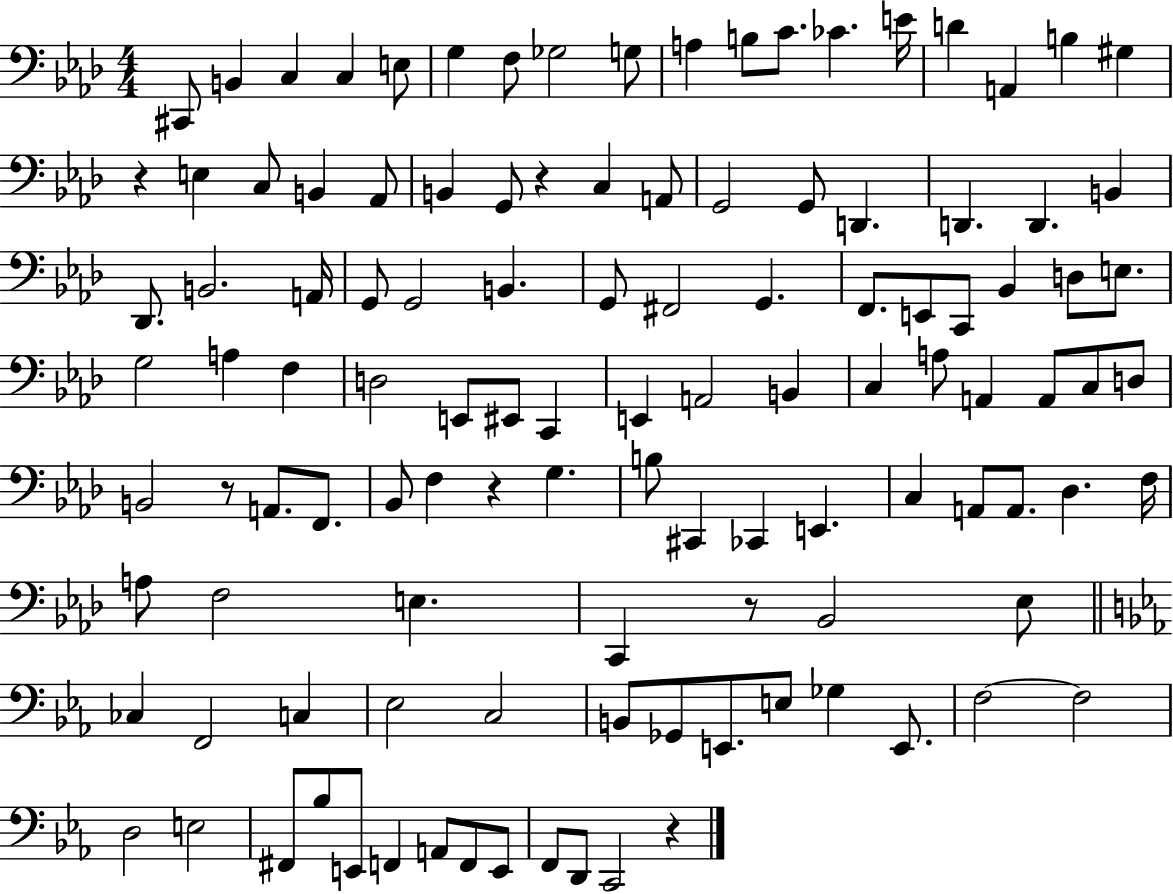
{
  \clef bass
  \numericTimeSignature
  \time 4/4
  \key aes \major
  cis,8 b,4 c4 c4 e8 | g4 f8 ges2 g8 | a4 b8 c'8. ces'4. e'16 | d'4 a,4 b4 gis4 | \break r4 e4 c8 b,4 aes,8 | b,4 g,8 r4 c4 a,8 | g,2 g,8 d,4. | d,4. d,4. b,4 | \break des,8. b,2. a,16 | g,8 g,2 b,4. | g,8 fis,2 g,4. | f,8. e,8 c,8 bes,4 d8 e8. | \break g2 a4 f4 | d2 e,8 eis,8 c,4 | e,4 a,2 b,4 | c4 a8 a,4 a,8 c8 d8 | \break b,2 r8 a,8. f,8. | bes,8 f4 r4 g4. | b8 cis,4 ces,4 e,4. | c4 a,8 a,8. des4. f16 | \break a8 f2 e4. | c,4 r8 bes,2 ees8 | \bar "||" \break \key c \minor ces4 f,2 c4 | ees2 c2 | b,8 ges,8 e,8. e8 ges4 e,8. | f2~ f2 | \break d2 e2 | fis,8 bes8 e,8 f,4 a,8 f,8 e,8 | f,8 d,8 c,2 r4 | \bar "|."
}